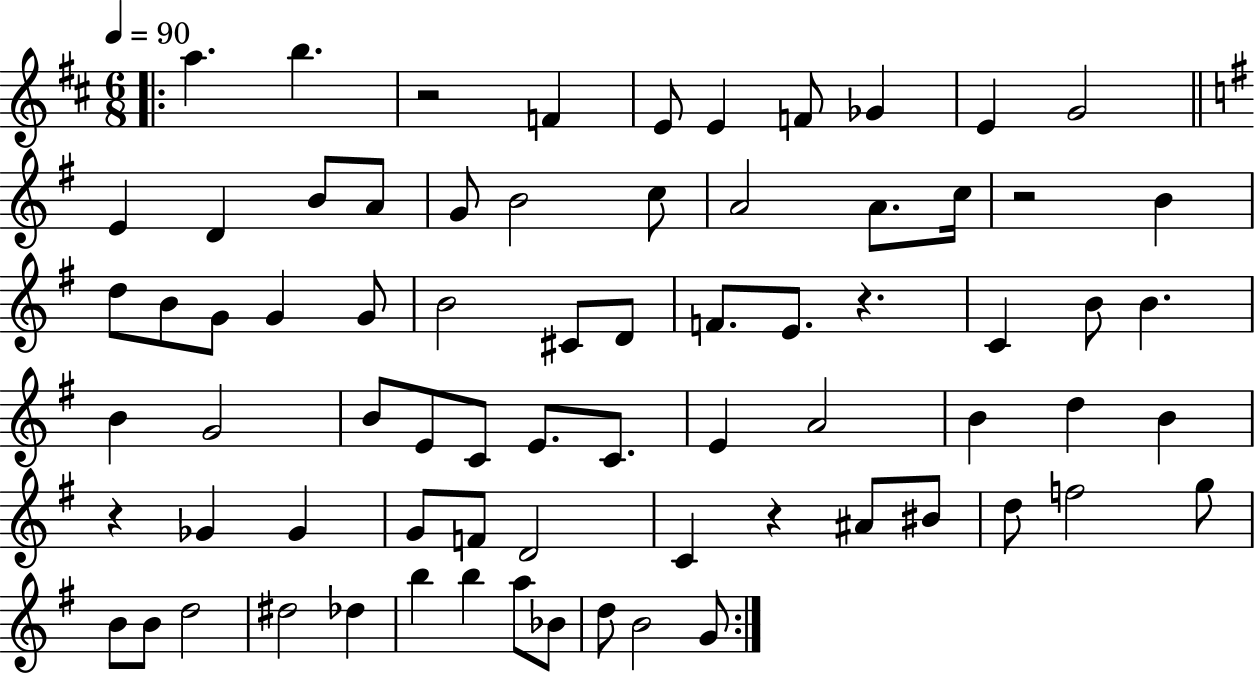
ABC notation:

X:1
T:
M:6/8
L:1/8
Q:1/4=90
K:D
|: a3 b3 | z4 =F2 | E E2 =F _G2 | E2 G4 ||
K:Em
E2 D2 B A | G B4 c | A4 A3/2 c/2 | z4 B2 |
d B G G2 G | B4 ^C D | =F3/2 E3/2 z3 | C2 B B3 |
B2 G4 | B E C E3/2 C3/2 | E2 A4 | B2 d2 B2 |
z2 _G2 _G2 | G =F D4 | C2 z2 ^A ^B | d =f4 g |
B B d4 | ^d4 _d2 | b2 b2 a _B | d B4 G :|